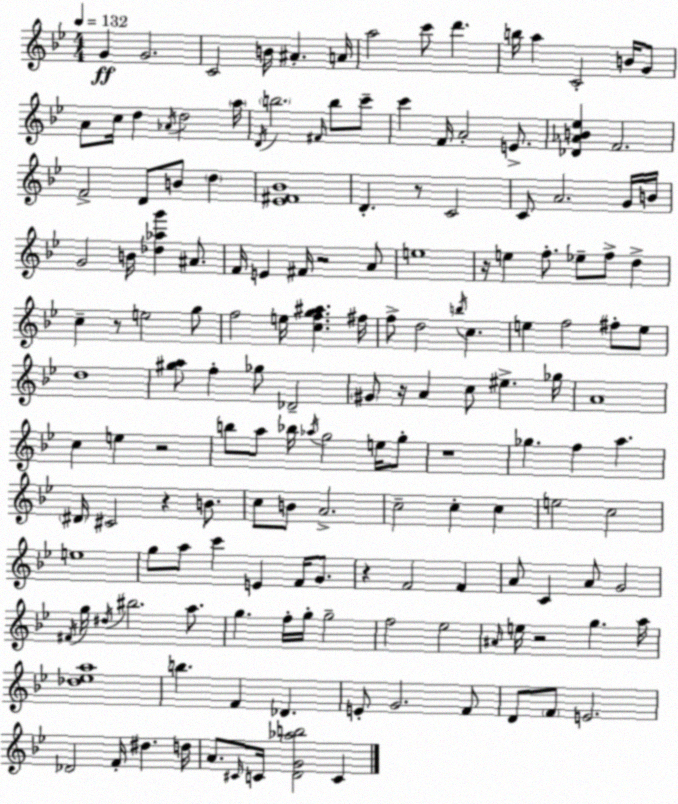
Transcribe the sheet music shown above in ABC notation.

X:1
T:
M:4/4
L:1/8
Q:1/4=132
K:Gm
!ff!G2 G6 | C4 =B/2 .^A3 =A/2 | a4 c' d'3 | =b/2 a2 .C4 =B/2 G |
A c/2 d2 {/_A/2} d4 =a/2 | {/D/2} =b6 {^F/2} =b !tenuto!c' | c'2 F/2 .A4 !accent!=E3/2 | [_D_A=Be]2 F6 |
!accent!F4 D =B d2 | [E^FB]8 | .D3 z C4 | C A6 G/2 =B/2 |
G4 =B/2 [_d_ag']2 ^A3/2 | F/2 =E2 ^F/2 z4 A | =e8 | z/2 =e2 .f3/2 !tenuto!_e !accent!f !accent!d2 |
!tenuto!c2 z =e4 g | f4 =e/2 [cfg^a]3 ^f/2 | !accent!f d4 {/=b/2} c3 | =e2 f4 .^f =e |
d8 | [^ga] .f2 _g !tenuto!_D4 | ^G z/2 A2 c !accent!^e3 _g/2 | A8 |
c2 =e2 z4 | =b a _b/2 {/_a/2} g4 =e/2 .g | z8 | _g3 f2 a3 |
^D/2 ^C4 z2 =B3/2 | c =B !accent!A6 | !tenuto!c4 .c2 c2 | =e4 c4 |
=e8 | g a c'2 =E2 F/2 G3/2 | z2 F4 F2 | A C2 A G4 |
{/^F/2} g/2 {/^d/2} ^b6 a3/2 | g3 .f/2 .g/2 !tenuto!g4 | f4 e4 | {^A/2} =e/2 z4 g3 =a/2 |
[_dea]8 | =b3 F2 _D3 | .=E G6 F | D F =E6 |
_D4 .F/2 ^d3 =d/2 | A3/2 {^C/2} =C/2 [DG_a=b]4 =C2 |]